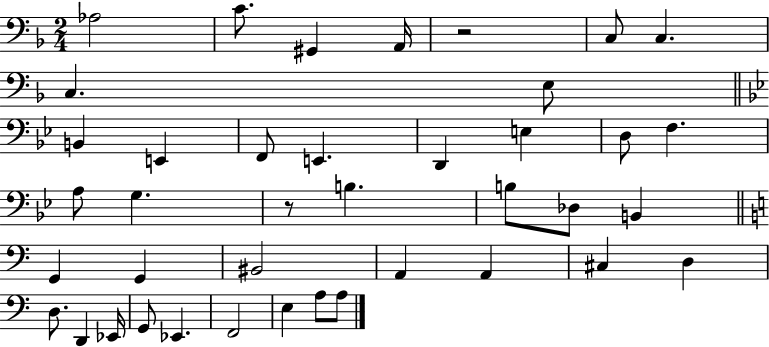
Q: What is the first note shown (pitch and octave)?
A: Ab3